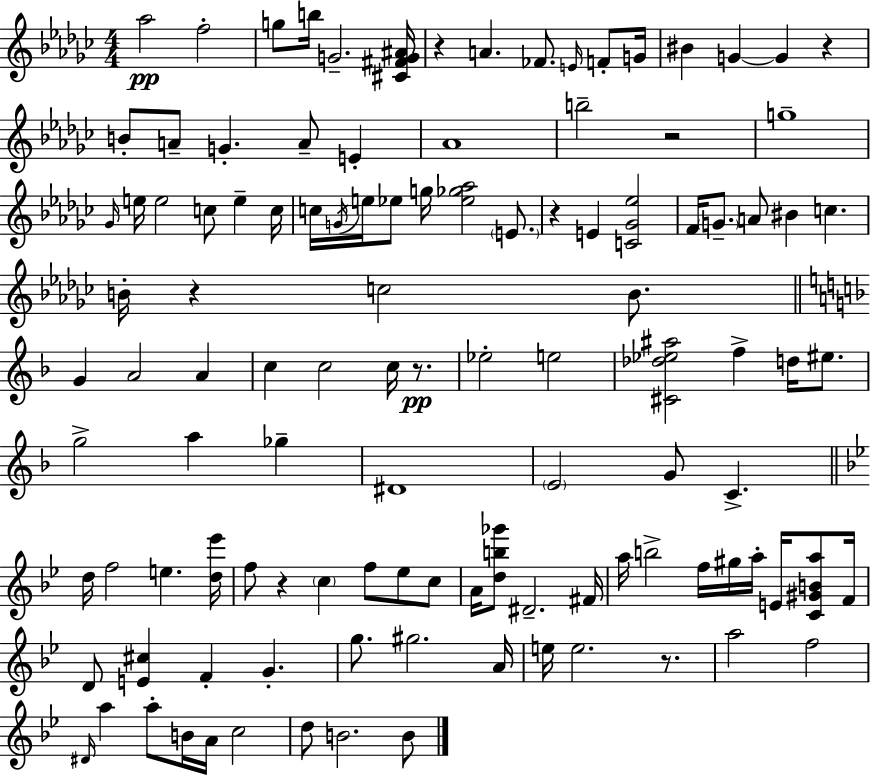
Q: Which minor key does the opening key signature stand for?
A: Eb minor